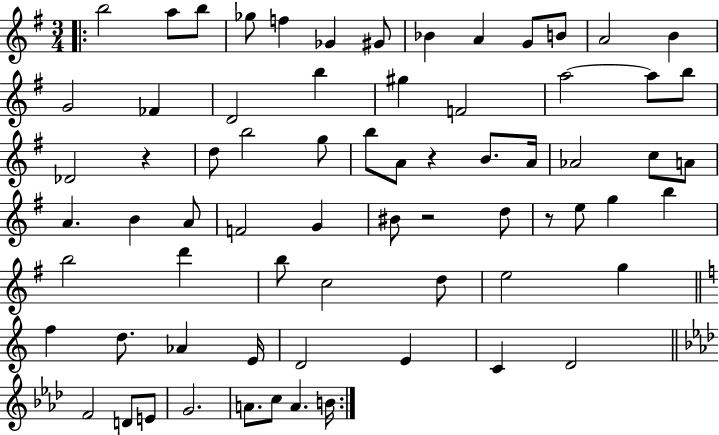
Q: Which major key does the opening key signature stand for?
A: G major